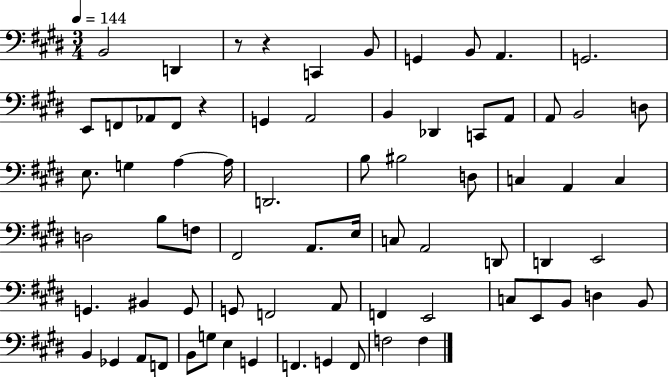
B2/h D2/q R/e R/q C2/q B2/e G2/q B2/e A2/q. G2/h. E2/e F2/e Ab2/e F2/e R/q G2/q A2/h B2/q Db2/q C2/e A2/e A2/e B2/h D3/e E3/e. G3/q A3/q A3/s D2/h. B3/e B#3/h D3/e C3/q A2/q C3/q D3/h B3/e F3/e F#2/h A2/e. E3/s C3/e A2/h D2/e D2/q E2/h G2/q. B#2/q G2/e G2/e F2/h A2/e F2/q E2/h C3/e E2/e B2/e D3/q B2/e B2/q Gb2/q A2/e F2/e B2/e G3/e E3/q G2/q F2/q. G2/q F2/e F3/h F3/q